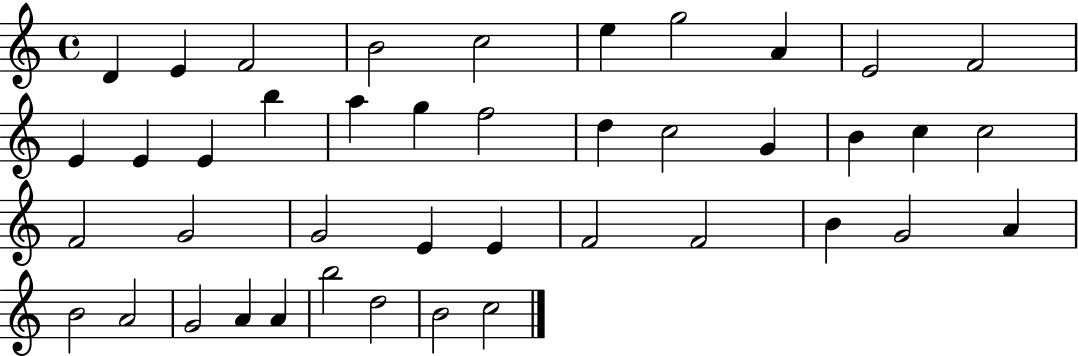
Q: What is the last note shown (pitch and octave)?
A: C5